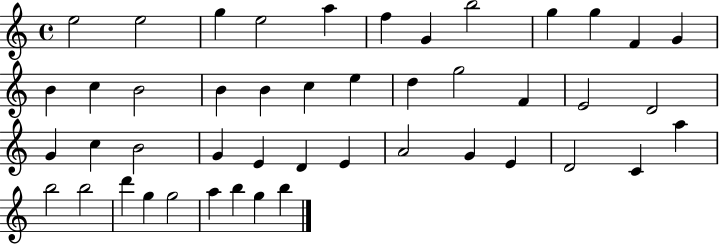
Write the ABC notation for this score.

X:1
T:
M:C
L:1/8
K:C
e4 e4 | g2 e4 a2 | f2 G2 b4 | g2 g2 F2 G2 |
B2 c2 B4 | B2 B2 c2 e2 | d2 g4 F2 | E4 D4 |
G2 c2 B4 | G2 E2 D2 E2 | A4 G2 E2 | D4 C2 a2 |
b4 b4 | d'2 g2 g4 | a2 b2 g2 b2 |]